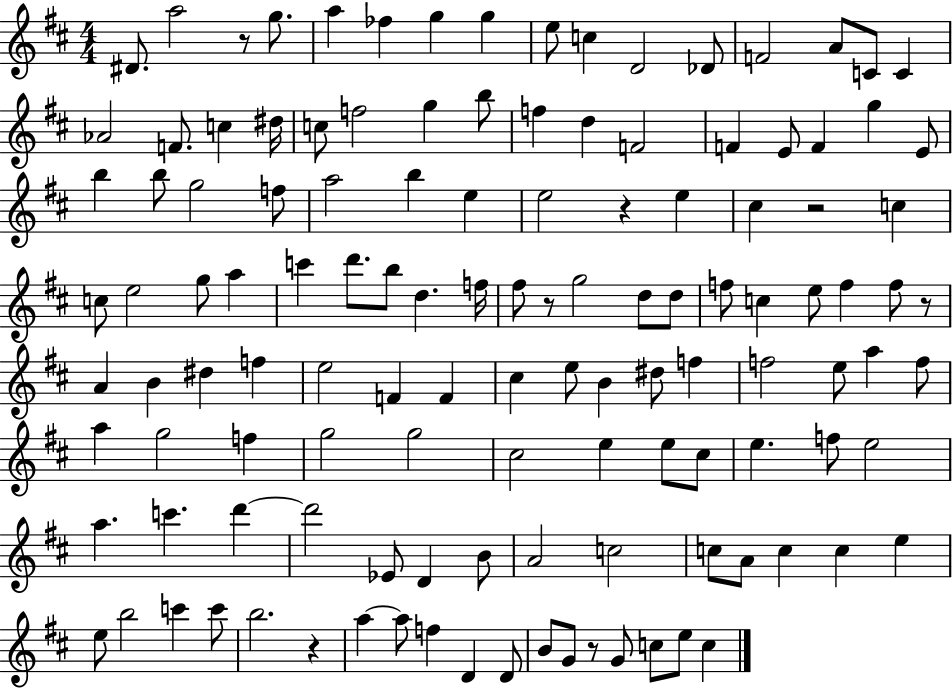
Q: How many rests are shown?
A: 7